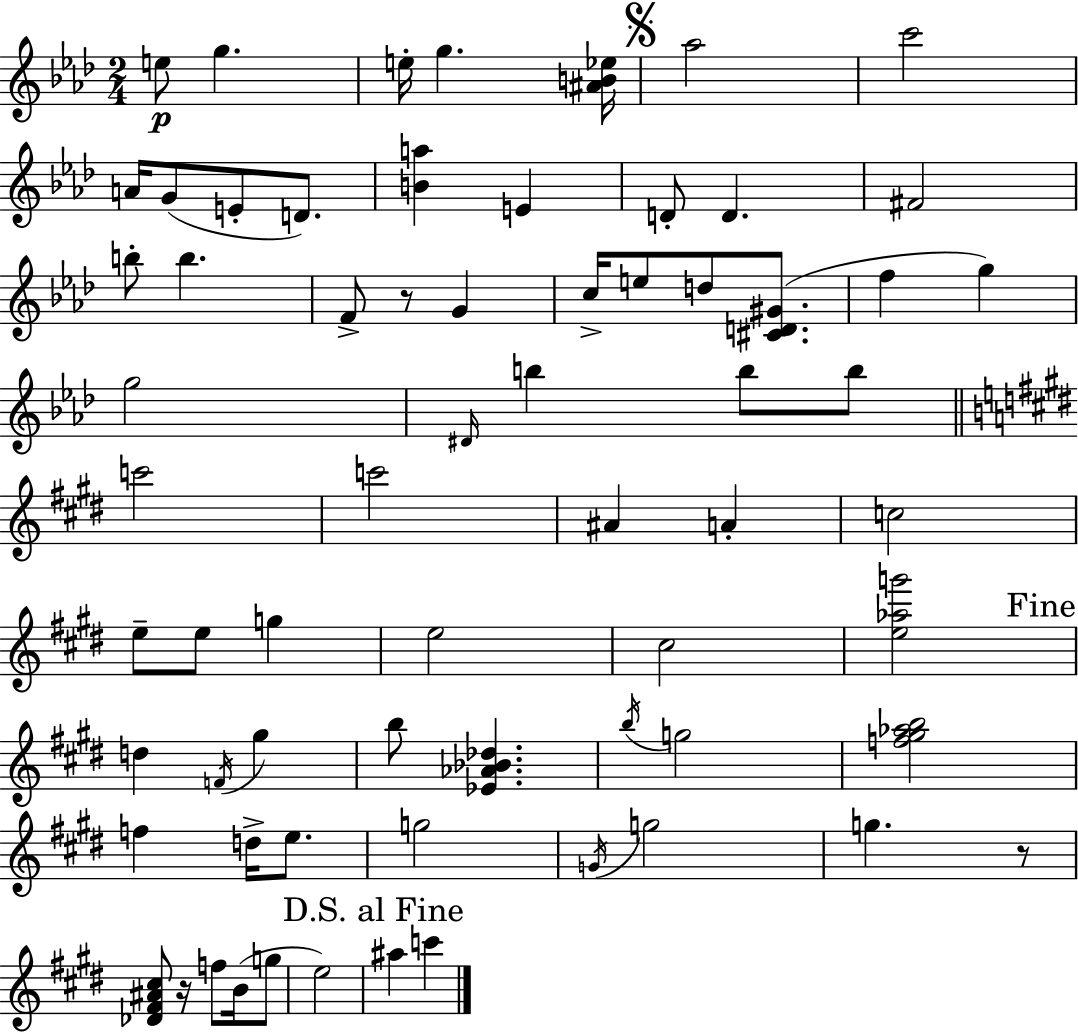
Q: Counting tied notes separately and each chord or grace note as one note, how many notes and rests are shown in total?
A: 67